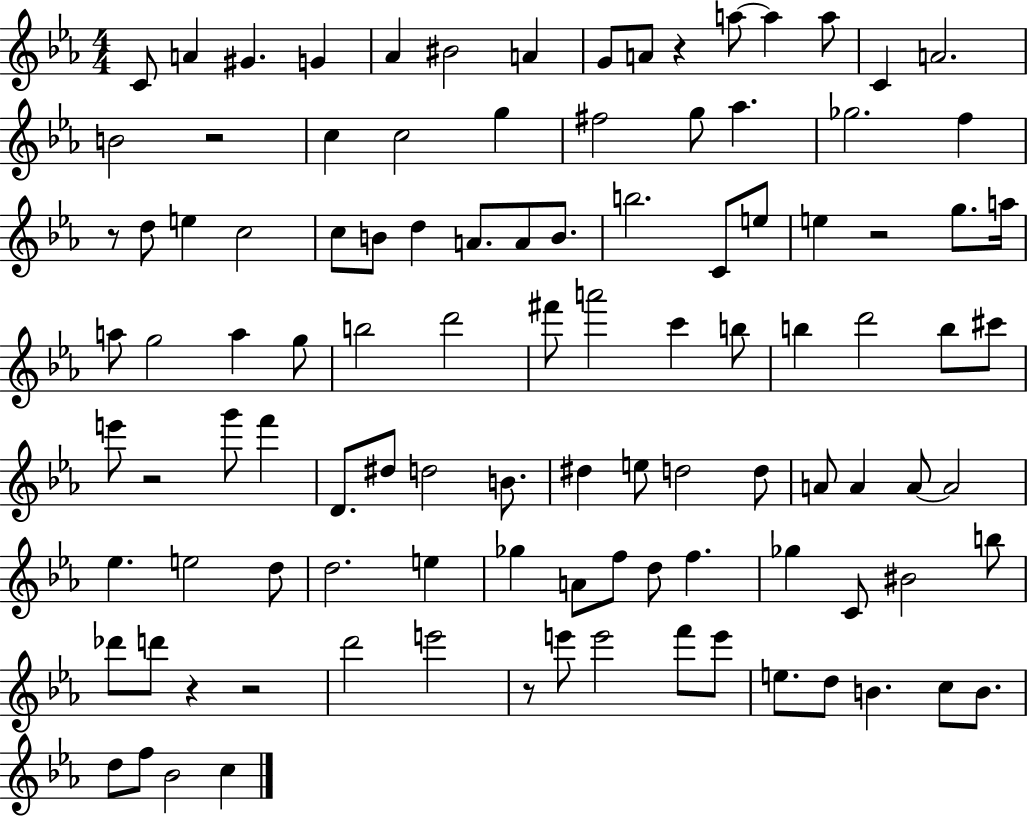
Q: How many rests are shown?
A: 8